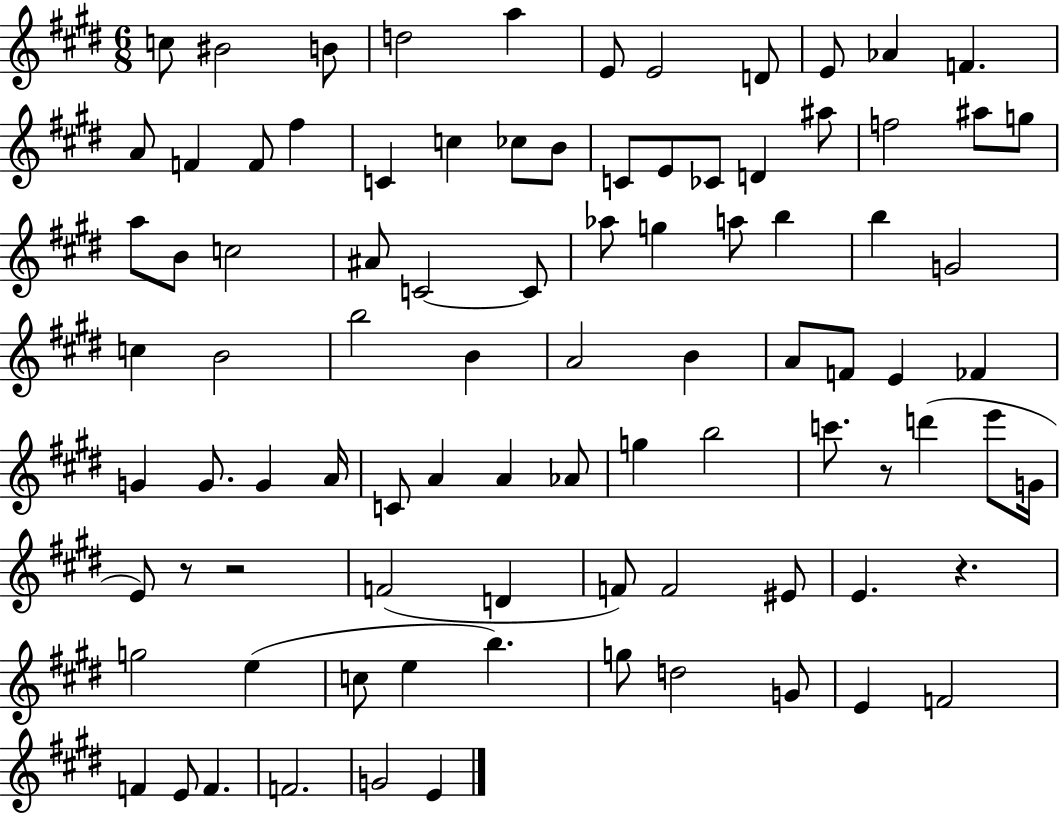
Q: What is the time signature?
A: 6/8